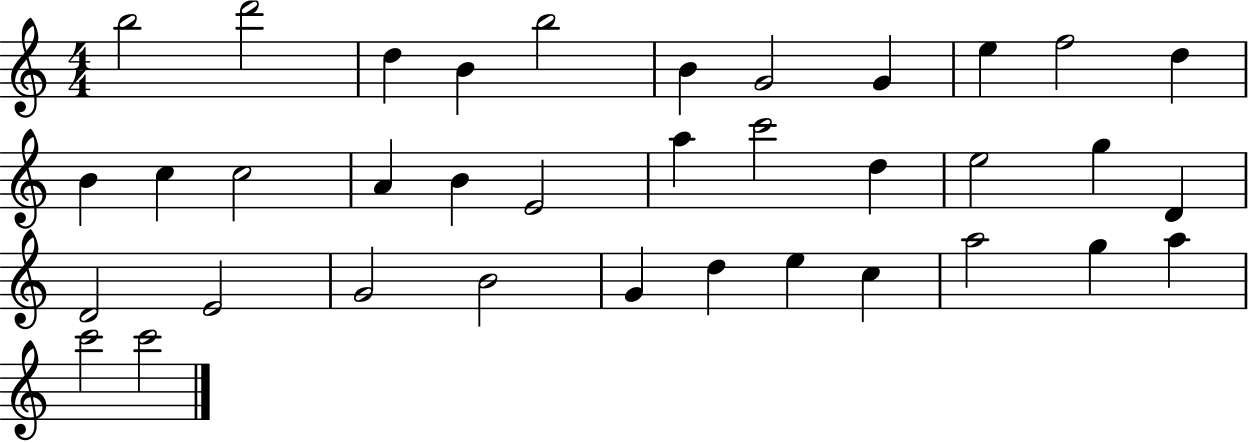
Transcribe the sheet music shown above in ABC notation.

X:1
T:
M:4/4
L:1/8
K:C
b4 d'4 | d2 B2 b4 | B2 G4 G2 | e2 f4 d2 |
B2 c2 c4 | A2 B2 E4 | a2 c'4 d2 | e4 g2 D2 |
D4 E4 | G4 B4 | G2 d2 e2 c2 | a4 g2 a2 |
c'4 c'4 |]